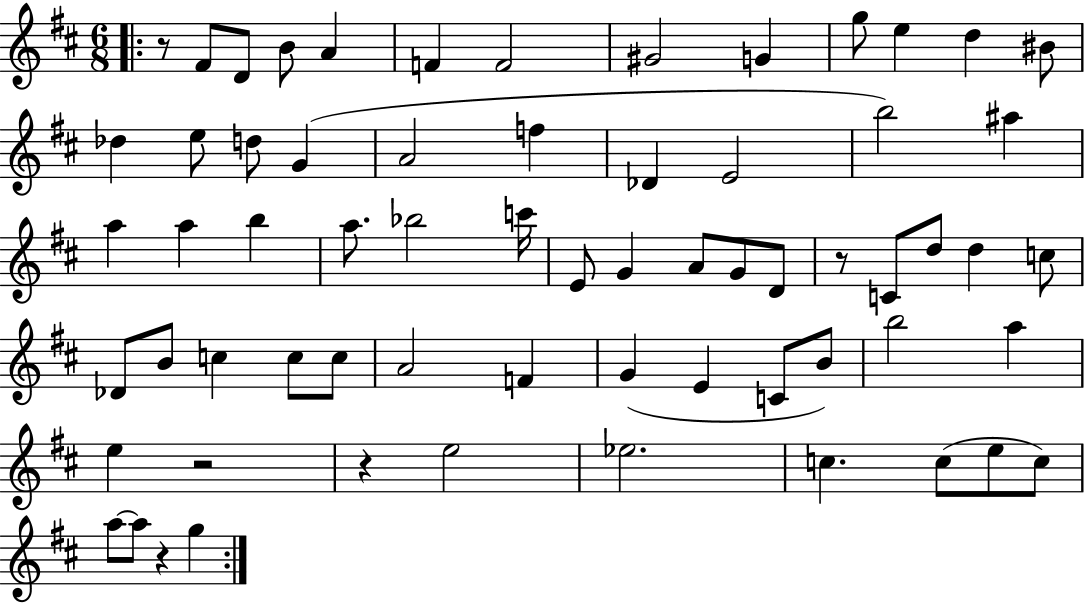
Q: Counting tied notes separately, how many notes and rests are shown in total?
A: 65